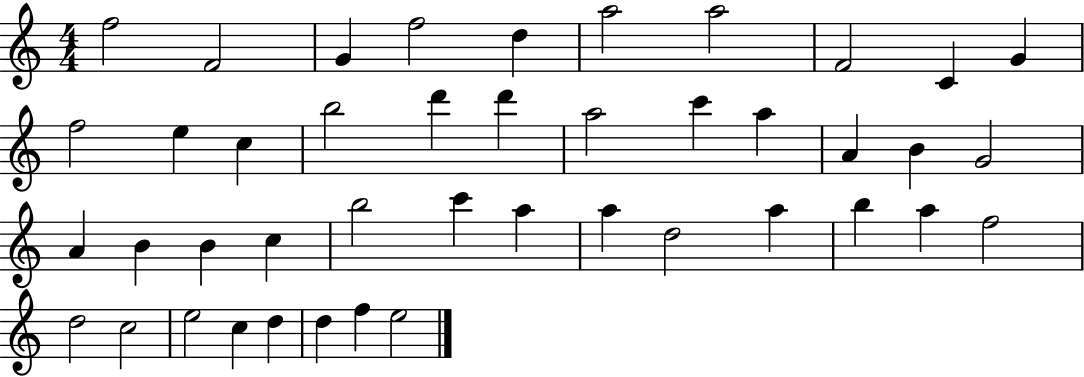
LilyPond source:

{
  \clef treble
  \numericTimeSignature
  \time 4/4
  \key c \major
  f''2 f'2 | g'4 f''2 d''4 | a''2 a''2 | f'2 c'4 g'4 | \break f''2 e''4 c''4 | b''2 d'''4 d'''4 | a''2 c'''4 a''4 | a'4 b'4 g'2 | \break a'4 b'4 b'4 c''4 | b''2 c'''4 a''4 | a''4 d''2 a''4 | b''4 a''4 f''2 | \break d''2 c''2 | e''2 c''4 d''4 | d''4 f''4 e''2 | \bar "|."
}